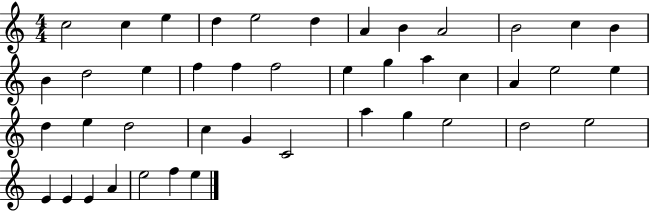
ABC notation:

X:1
T:
M:4/4
L:1/8
K:C
c4 c2 e2 | d2 e4 d2 | A2 B2 A4 | B4 c2 B2 |
B2 d4 e2 | f2 f2 f4 | e2 g2 a2 c2 | A2 e4 e2 |
d2 e2 d4 | c2 G2 C4 | a2 g2 e4 | d4 e4 |
E2 E2 E2 A2 | e4 f2 e2 |]